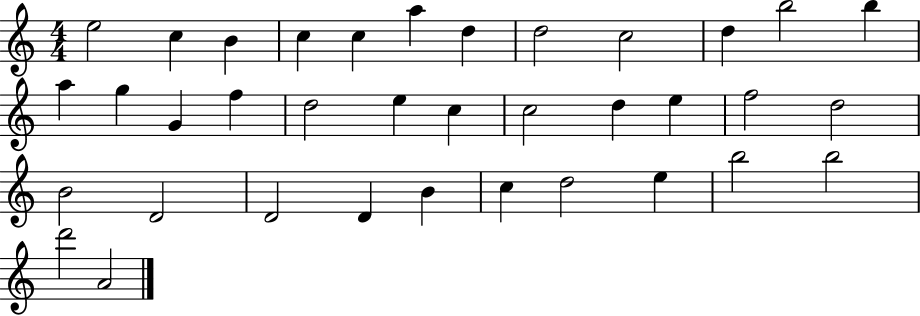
{
  \clef treble
  \numericTimeSignature
  \time 4/4
  \key c \major
  e''2 c''4 b'4 | c''4 c''4 a''4 d''4 | d''2 c''2 | d''4 b''2 b''4 | \break a''4 g''4 g'4 f''4 | d''2 e''4 c''4 | c''2 d''4 e''4 | f''2 d''2 | \break b'2 d'2 | d'2 d'4 b'4 | c''4 d''2 e''4 | b''2 b''2 | \break d'''2 a'2 | \bar "|."
}